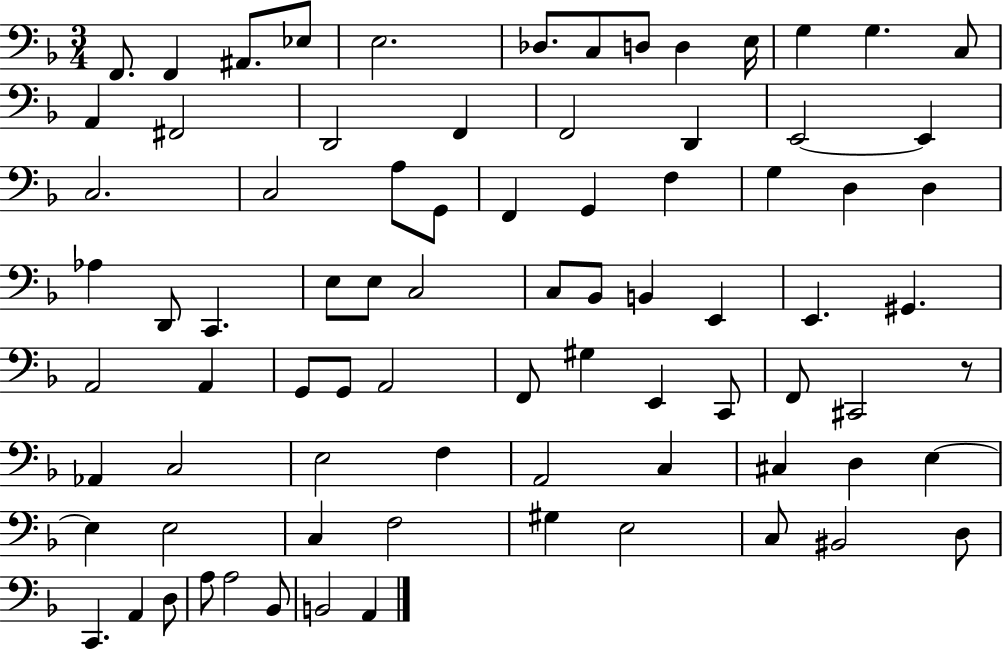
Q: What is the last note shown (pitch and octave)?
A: A2